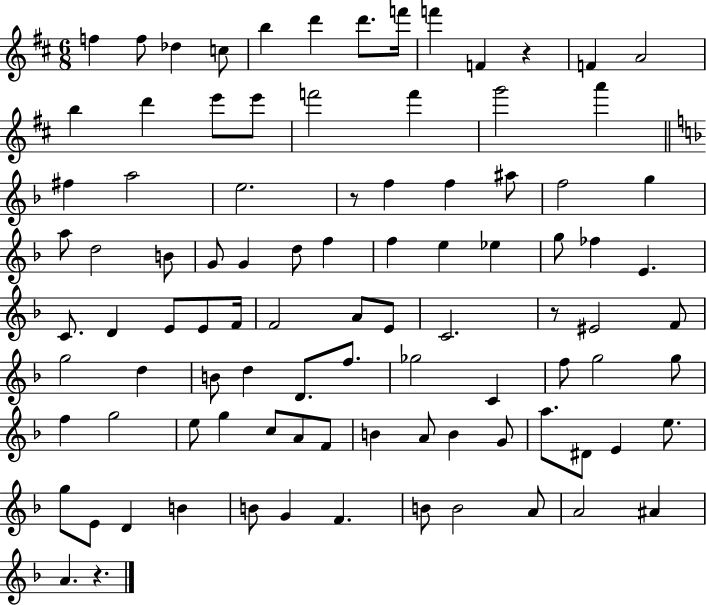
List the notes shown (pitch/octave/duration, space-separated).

F5/q F5/e Db5/q C5/e B5/q D6/q D6/e. F6/s F6/q F4/q R/q F4/q A4/h B5/q D6/q E6/e E6/e F6/h F6/q G6/h A6/q F#5/q A5/h E5/h. R/e F5/q F5/q A#5/e F5/h G5/q A5/e D5/h B4/e G4/e G4/q D5/e F5/q F5/q E5/q Eb5/q G5/e Fb5/q E4/q. C4/e. D4/q E4/e E4/e F4/s F4/h A4/e E4/e C4/h. R/e E#4/h F4/e G5/h D5/q B4/e D5/q D4/e. F5/e. Gb5/h C4/q F5/e G5/h G5/e F5/q G5/h E5/e G5/q C5/e A4/e F4/e B4/q A4/e B4/q G4/e A5/e. D#4/e E4/q E5/e. G5/e E4/e D4/q B4/q B4/e G4/q F4/q. B4/e B4/h A4/e A4/h A#4/q A4/q. R/q.